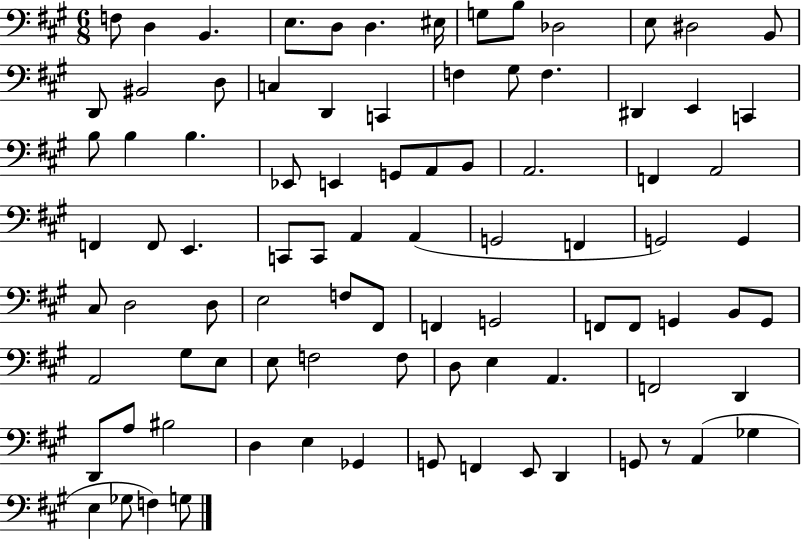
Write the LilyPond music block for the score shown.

{
  \clef bass
  \numericTimeSignature
  \time 6/8
  \key a \major
  f8 d4 b,4. | e8. d8 d4. eis16 | g8 b8 des2 | e8 dis2 b,8 | \break d,8 bis,2 d8 | c4 d,4 c,4 | f4 gis8 f4. | dis,4 e,4 c,4 | \break b8 b4 b4. | ees,8 e,4 g,8 a,8 b,8 | a,2. | f,4 a,2 | \break f,4 f,8 e,4. | c,8 c,8 a,4 a,4( | g,2 f,4 | g,2) g,4 | \break cis8 d2 d8 | e2 f8 fis,8 | f,4 g,2 | f,8 f,8 g,4 b,8 g,8 | \break a,2 gis8 e8 | e8 f2 f8 | d8 e4 a,4. | f,2 d,4 | \break d,8 a8 bis2 | d4 e4 ges,4 | g,8 f,4 e,8 d,4 | g,8 r8 a,4( ges4 | \break e4 ges8 f4) g8 | \bar "|."
}